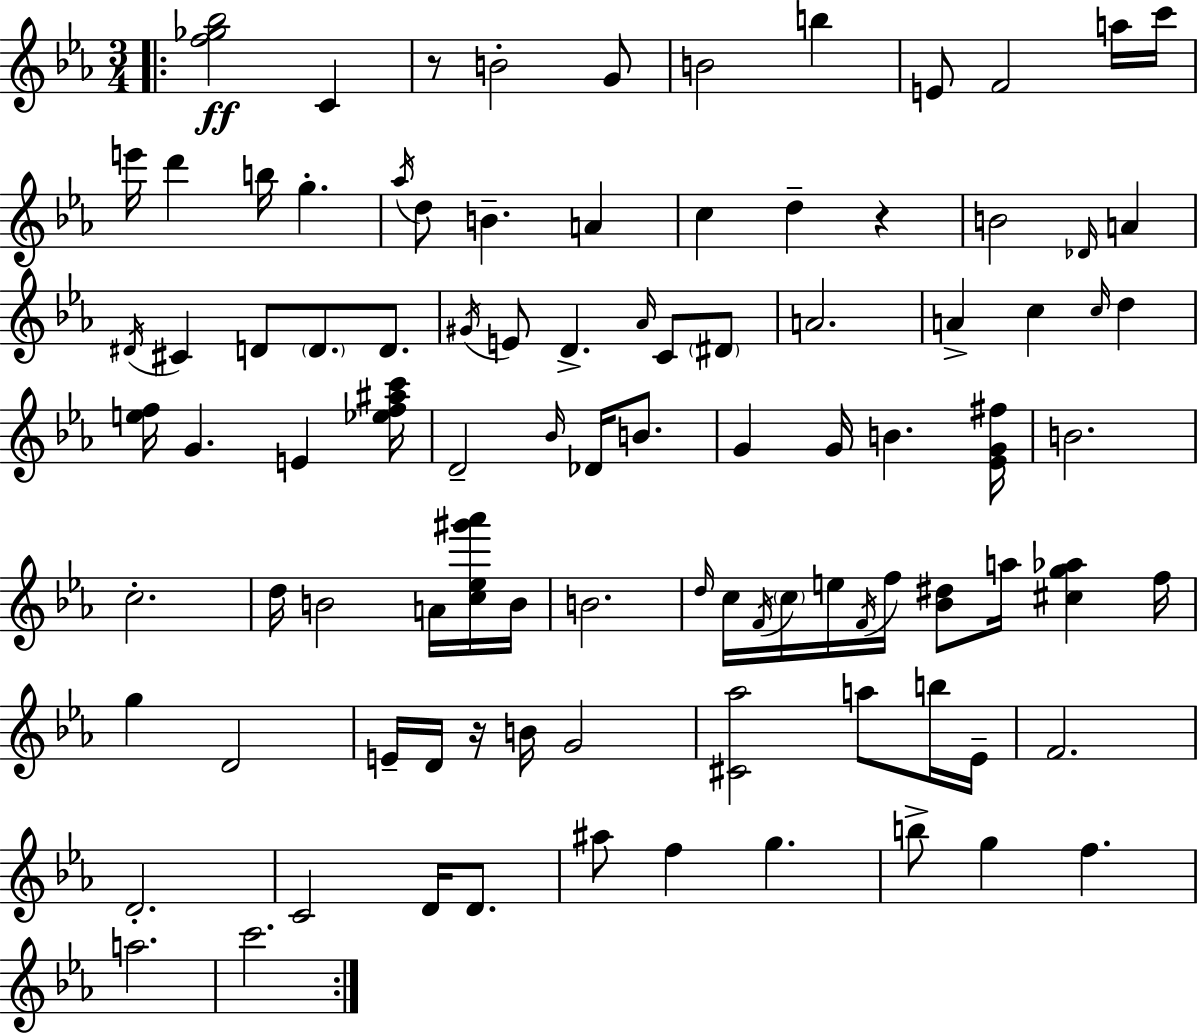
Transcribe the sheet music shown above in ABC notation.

X:1
T:
M:3/4
L:1/8
K:Eb
|: !ff![f_gb]4 C2 | z .=B4 G | =B4 =b2 | =E F4 =a/2 c'/2 |
=e'/2 d'2 =b/2 .g3 | {/a/2} d !tenuto!=B3 =A2 | c2 !tenuto!d2 z2 | =B4 {_D/2} =A2 |
{/^D/2} ^C2 =D =D3/2 =D3/2 | {/^G/2} =E !accent!D3 {A/2} C ^D | =A6 | !accent!=A2 c2 {c/2} d2 |
[=ef]/2 G3 =E2 [_ef^ac']/2 | !tenuto!D4 {B/2} _D/2 =B3/2 | G2 G/2 =B3 [EG^f]/2 | =B6 |
.c6 | d/2 =B4 =A/2 [ce^g'_a']/2 =B/2 | =B6 | {d/2} c/2 {/F/2} c/2 =e/2 {/F/2} f/2 [B^d] =a/2 [^cg_a]2 f/2 |
g2 D4 | !tenuto!=E/2 D/2 z/2 =B/2 G4 | [^Ca]4 =a =b/2 !tenuto!E/2 | F6 |
.D6 | C4 D/2 D3/2 | ^a f2 g3 | !accent!=b g2 f3 |
=a6 | c'6 :|